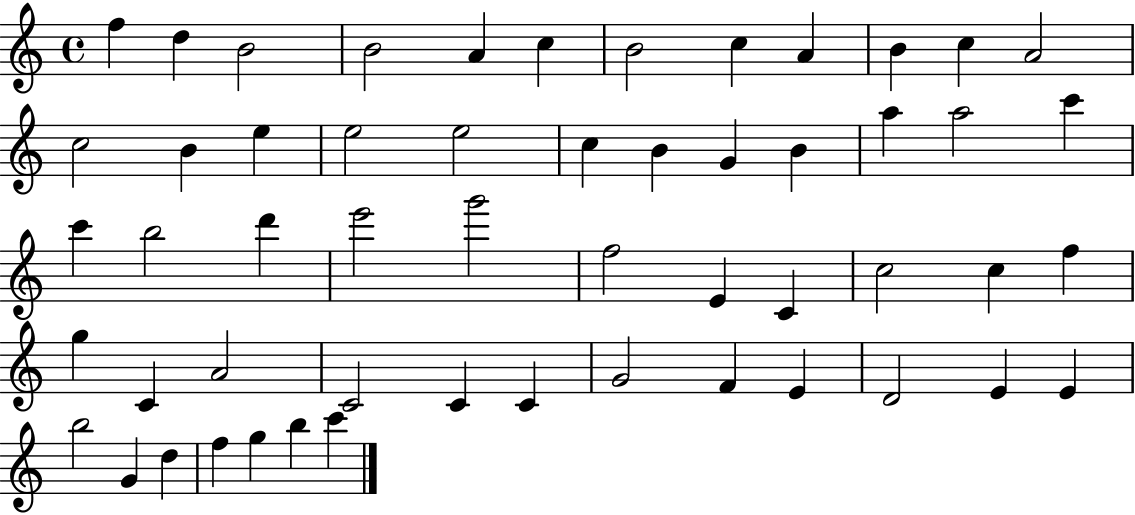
{
  \clef treble
  \time 4/4
  \defaultTimeSignature
  \key c \major
  f''4 d''4 b'2 | b'2 a'4 c''4 | b'2 c''4 a'4 | b'4 c''4 a'2 | \break c''2 b'4 e''4 | e''2 e''2 | c''4 b'4 g'4 b'4 | a''4 a''2 c'''4 | \break c'''4 b''2 d'''4 | e'''2 g'''2 | f''2 e'4 c'4 | c''2 c''4 f''4 | \break g''4 c'4 a'2 | c'2 c'4 c'4 | g'2 f'4 e'4 | d'2 e'4 e'4 | \break b''2 g'4 d''4 | f''4 g''4 b''4 c'''4 | \bar "|."
}